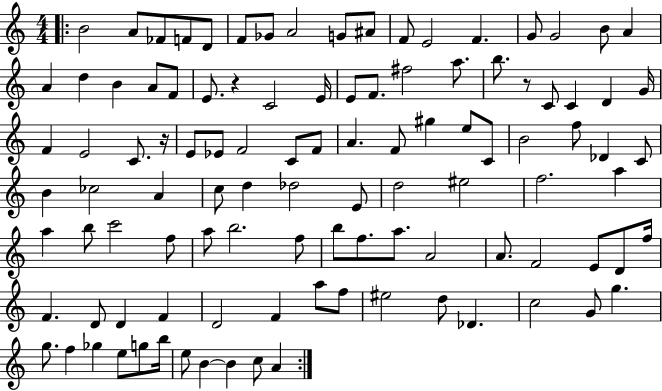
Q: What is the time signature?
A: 4/4